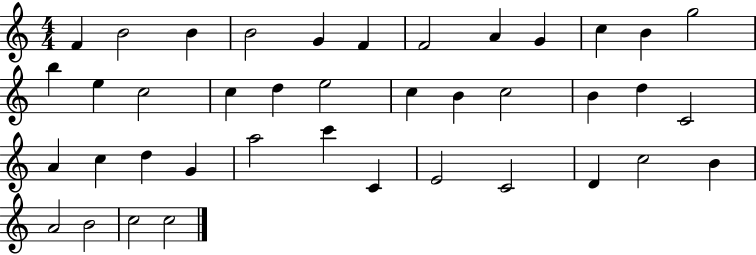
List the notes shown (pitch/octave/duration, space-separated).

F4/q B4/h B4/q B4/h G4/q F4/q F4/h A4/q G4/q C5/q B4/q G5/h B5/q E5/q C5/h C5/q D5/q E5/h C5/q B4/q C5/h B4/q D5/q C4/h A4/q C5/q D5/q G4/q A5/h C6/q C4/q E4/h C4/h D4/q C5/h B4/q A4/h B4/h C5/h C5/h